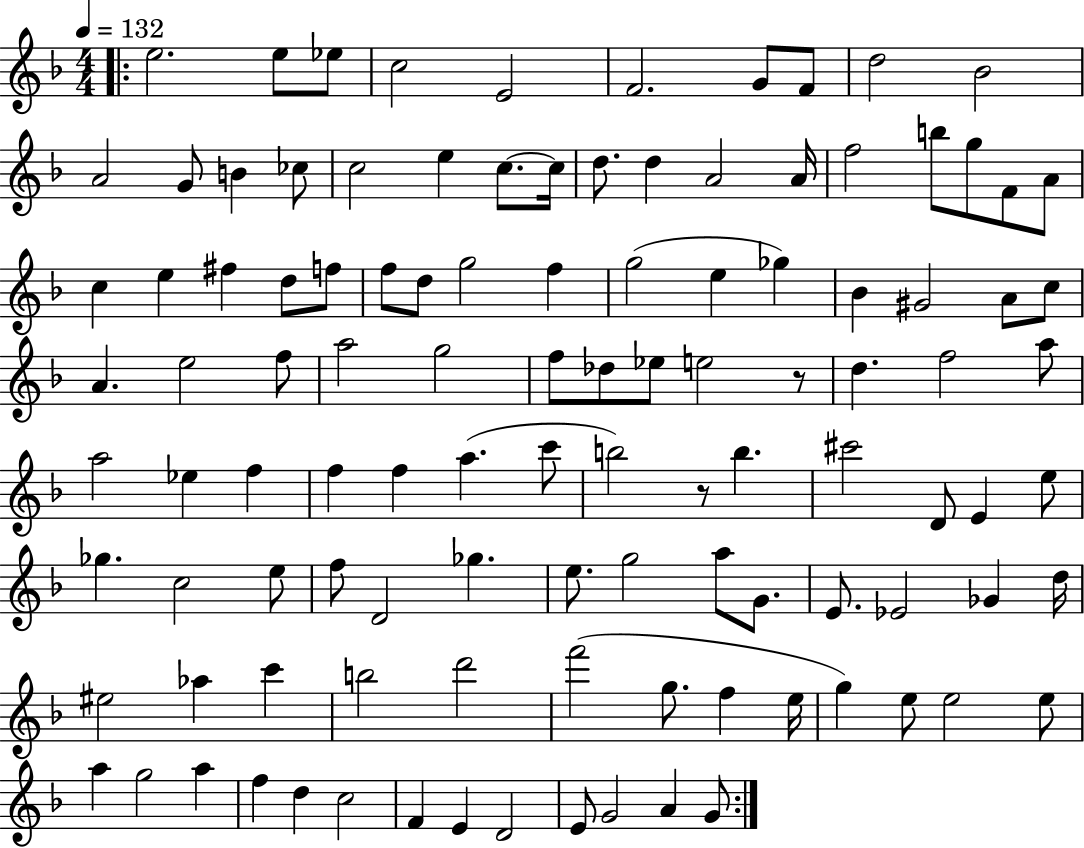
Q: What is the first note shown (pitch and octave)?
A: E5